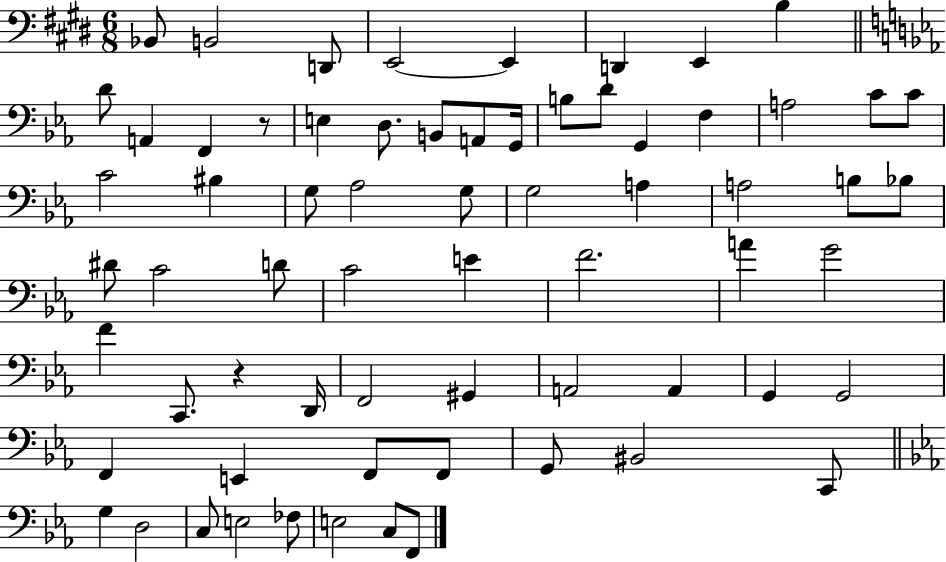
{
  \clef bass
  \numericTimeSignature
  \time 6/8
  \key e \major
  bes,8 b,2 d,8 | e,2~ e,4 | d,4 e,4 b4 | \bar "||" \break \key ees \major d'8 a,4 f,4 r8 | e4 d8. b,8 a,8 g,16 | b8 d'8 g,4 f4 | a2 c'8 c'8 | \break c'2 bis4 | g8 aes2 g8 | g2 a4 | a2 b8 bes8 | \break dis'8 c'2 d'8 | c'2 e'4 | f'2. | a'4 g'2 | \break f'4 c,8. r4 d,16 | f,2 gis,4 | a,2 a,4 | g,4 g,2 | \break f,4 e,4 f,8 f,8 | g,8 bis,2 c,8 | \bar "||" \break \key ees \major g4 d2 | c8 e2 fes8 | e2 c8 f,8 | \bar "|."
}